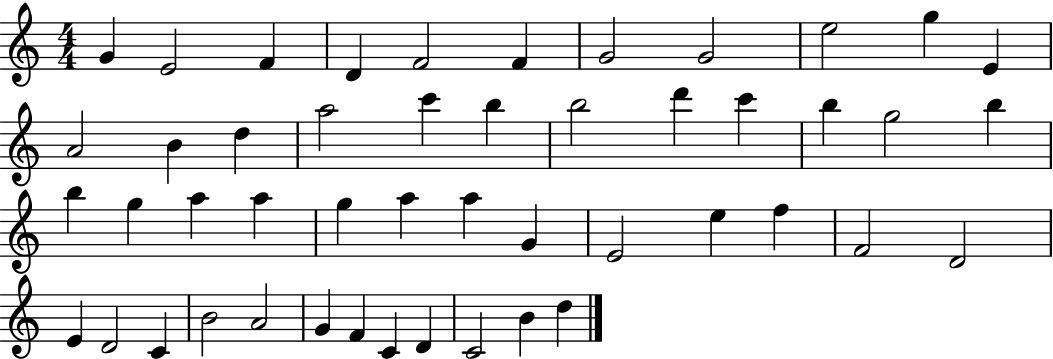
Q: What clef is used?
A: treble